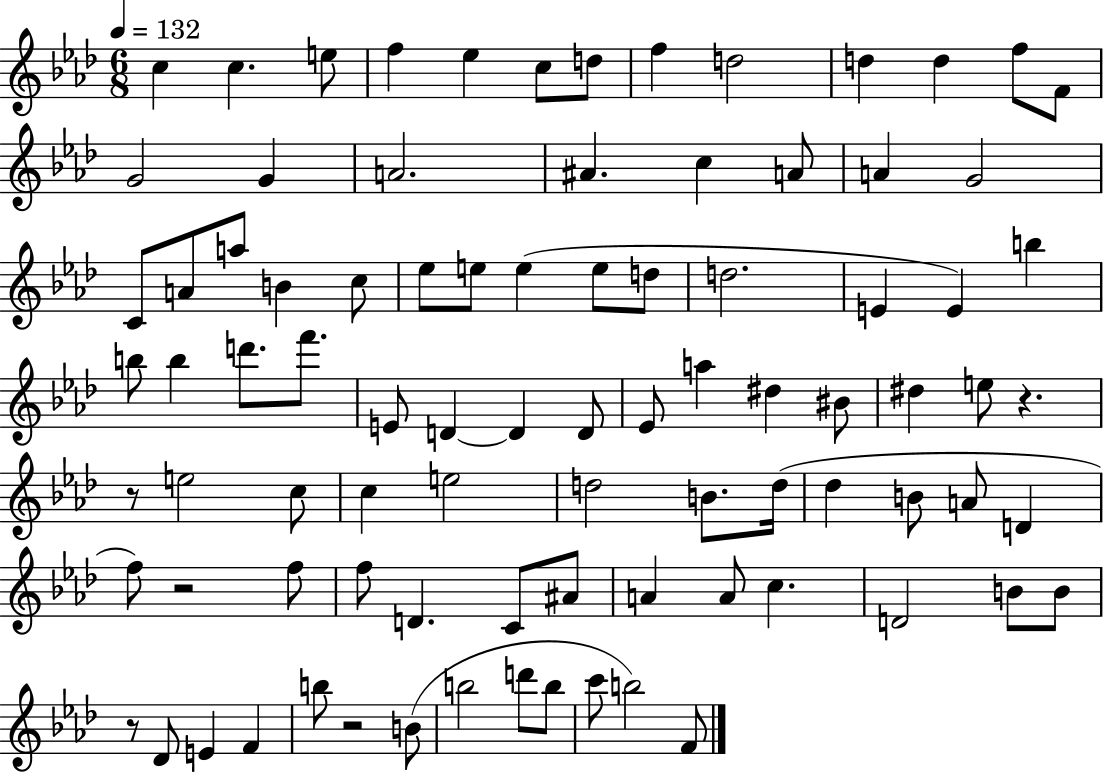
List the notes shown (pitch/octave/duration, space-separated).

C5/q C5/q. E5/e F5/q Eb5/q C5/e D5/e F5/q D5/h D5/q D5/q F5/e F4/e G4/h G4/q A4/h. A#4/q. C5/q A4/e A4/q G4/h C4/e A4/e A5/e B4/q C5/e Eb5/e E5/e E5/q E5/e D5/e D5/h. E4/q E4/q B5/q B5/e B5/q D6/e. F6/e. E4/e D4/q D4/q D4/e Eb4/e A5/q D#5/q B#4/e D#5/q E5/e R/q. R/e E5/h C5/e C5/q E5/h D5/h B4/e. D5/s Db5/q B4/e A4/e D4/q F5/e R/h F5/e F5/e D4/q. C4/e A#4/e A4/q A4/e C5/q. D4/h B4/e B4/e R/e Db4/e E4/q F4/q B5/e R/h B4/e B5/h D6/e B5/e C6/e B5/h F4/e